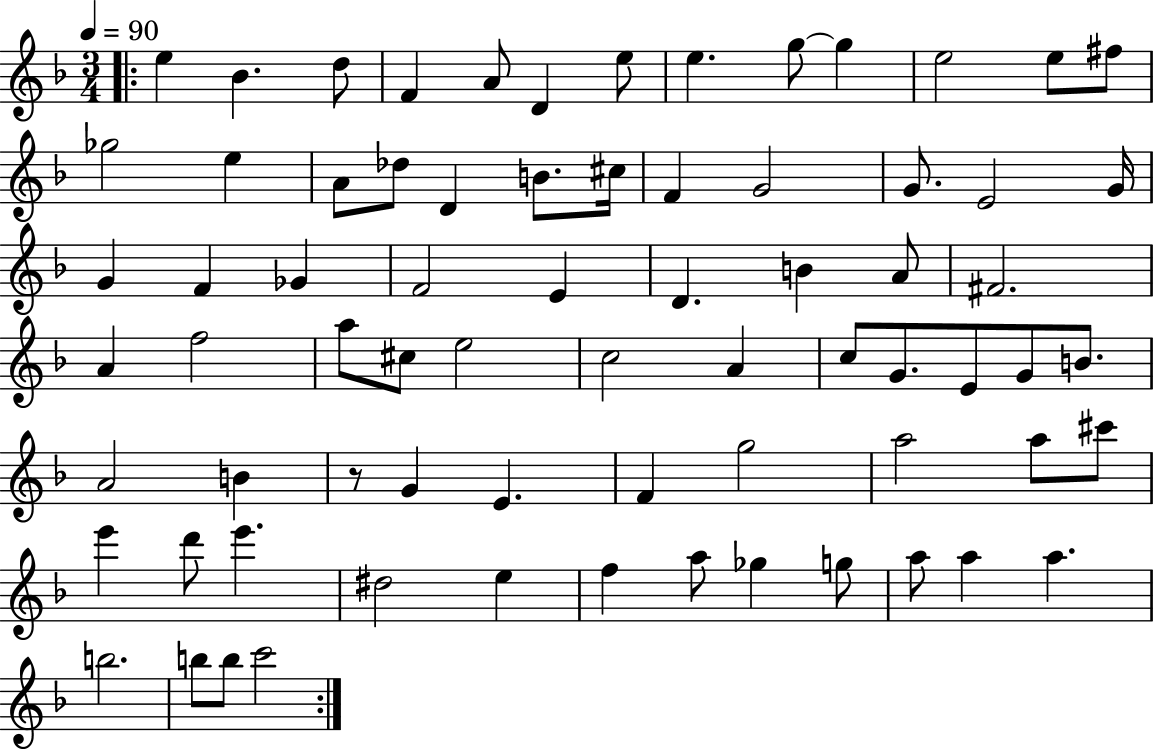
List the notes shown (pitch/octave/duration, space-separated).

E5/q Bb4/q. D5/e F4/q A4/e D4/q E5/e E5/q. G5/e G5/q E5/h E5/e F#5/e Gb5/h E5/q A4/e Db5/e D4/q B4/e. C#5/s F4/q G4/h G4/e. E4/h G4/s G4/q F4/q Gb4/q F4/h E4/q D4/q. B4/q A4/e F#4/h. A4/q F5/h A5/e C#5/e E5/h C5/h A4/q C5/e G4/e. E4/e G4/e B4/e. A4/h B4/q R/e G4/q E4/q. F4/q G5/h A5/h A5/e C#6/e E6/q D6/e E6/q. D#5/h E5/q F5/q A5/e Gb5/q G5/e A5/e A5/q A5/q. B5/h. B5/e B5/e C6/h